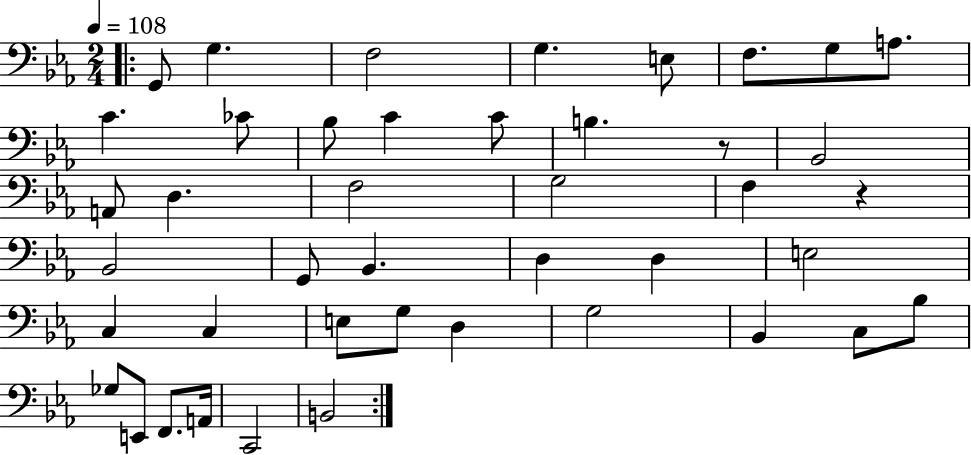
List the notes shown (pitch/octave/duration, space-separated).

G2/e G3/q. F3/h G3/q. E3/e F3/e. G3/e A3/e. C4/q. Cb4/e Bb3/e C4/q C4/e B3/q. R/e Bb2/h A2/e D3/q. F3/h G3/h F3/q R/q Bb2/h G2/e Bb2/q. D3/q D3/q E3/h C3/q C3/q E3/e G3/e D3/q G3/h Bb2/q C3/e Bb3/e Gb3/e E2/e F2/e. A2/s C2/h B2/h